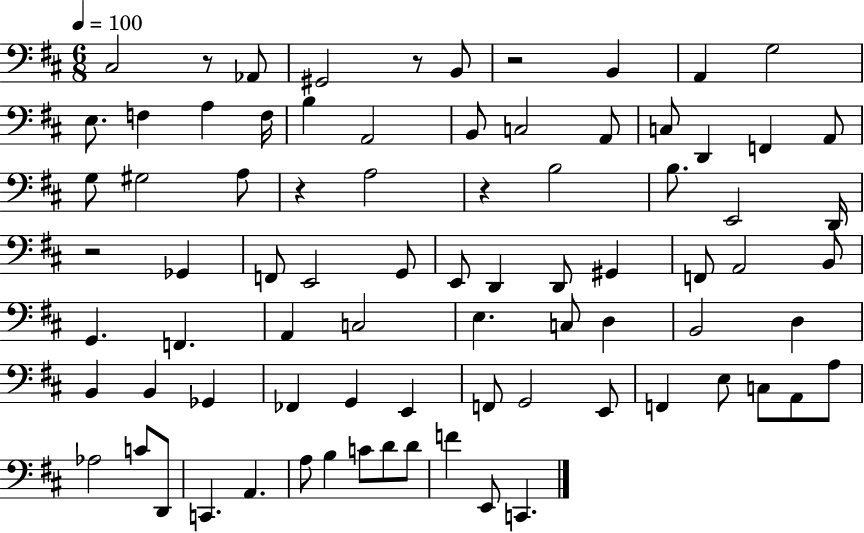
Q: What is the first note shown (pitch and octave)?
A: C#3